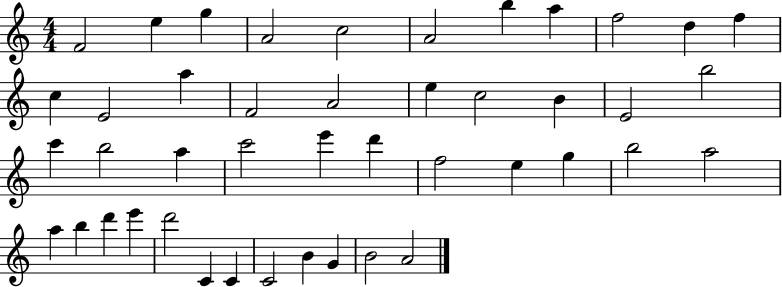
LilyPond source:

{
  \clef treble
  \numericTimeSignature
  \time 4/4
  \key c \major
  f'2 e''4 g''4 | a'2 c''2 | a'2 b''4 a''4 | f''2 d''4 f''4 | \break c''4 e'2 a''4 | f'2 a'2 | e''4 c''2 b'4 | e'2 b''2 | \break c'''4 b''2 a''4 | c'''2 e'''4 d'''4 | f''2 e''4 g''4 | b''2 a''2 | \break a''4 b''4 d'''4 e'''4 | d'''2 c'4 c'4 | c'2 b'4 g'4 | b'2 a'2 | \break \bar "|."
}